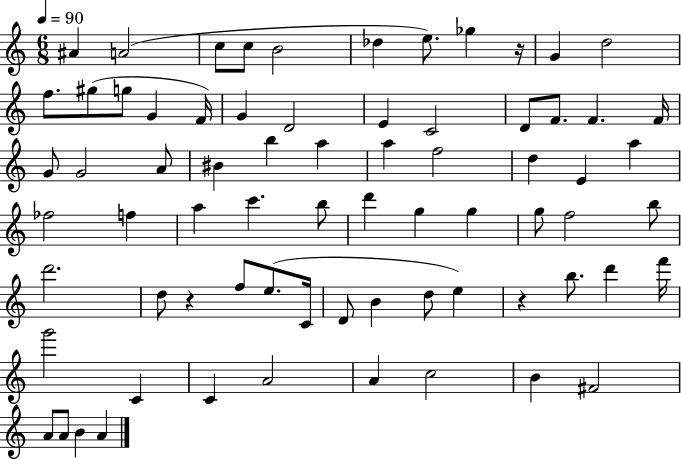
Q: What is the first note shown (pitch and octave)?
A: A#4